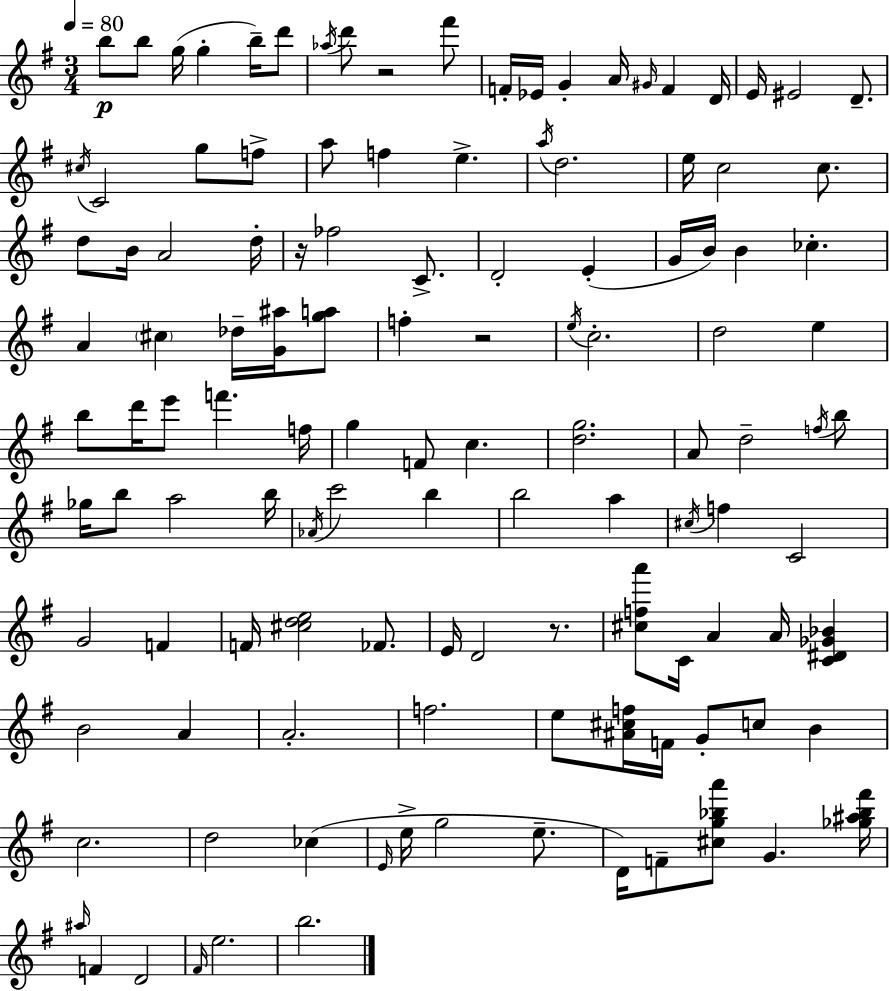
B5/e B5/e G5/s G5/q B5/s D6/e {Ab5/s} D6/e R/h F#6/e F4/s Eb4/s G4/q A4/s {G#4/s} F4/q D4/s E4/s E#4/h D4/e. {C#5/s} C4/h G5/e F5/e A5/e F5/q E5/q. {A5/s} D5/h. E5/s C5/h C5/e. D5/e B4/s A4/h D5/s R/s Fb5/h C4/e. D4/h E4/q G4/s B4/s B4/q Cb5/q. A4/q C#5/q Db5/s [G4,A#5]/s [G5,A5]/e F5/q R/h {E5/s} C5/h. D5/h E5/q B5/e D6/s E6/e F6/q. F5/s G5/q F4/e C5/q. [D5,G5]/h. A4/e D5/h {F5/s} B5/e Gb5/s B5/e A5/h B5/s {Ab4/s} C6/h B5/q B5/h A5/q {C#5/s} F5/q C4/h G4/h F4/q F4/s [C#5,D5,E5]/h Fb4/e. E4/s D4/h R/e. [C#5,F5,A6]/e C4/s A4/q A4/s [C4,D#4,Gb4,Bb4]/q B4/h A4/q A4/h. F5/h. E5/e [A#4,C#5,F5]/s F4/s G4/e C5/e B4/q C5/h. D5/h Cb5/q {E4/s} E5/s G5/h E5/e. D4/s F4/e [C#5,G5,Bb5,A6]/e G4/q. [Gb5,A#5,Bb5,F#6]/s {A#5/s} F4/q D4/h {F#4/s} E5/h. B5/h.